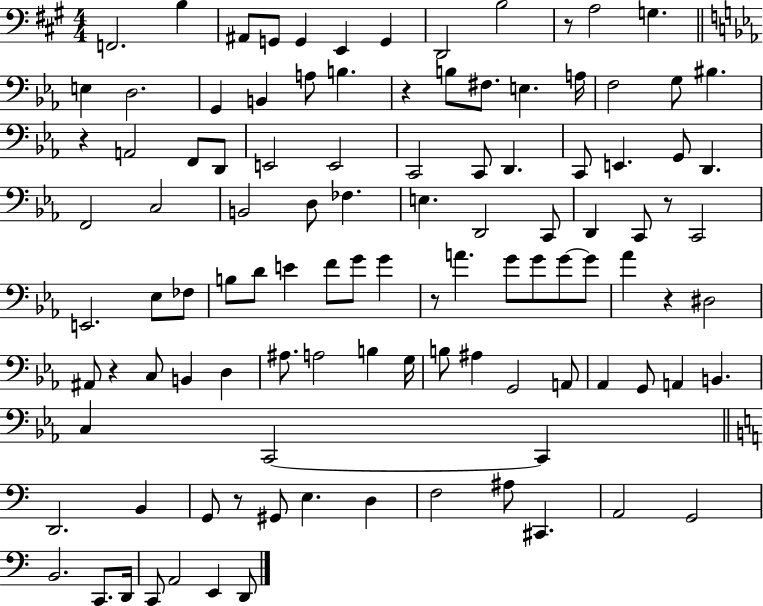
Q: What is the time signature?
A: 4/4